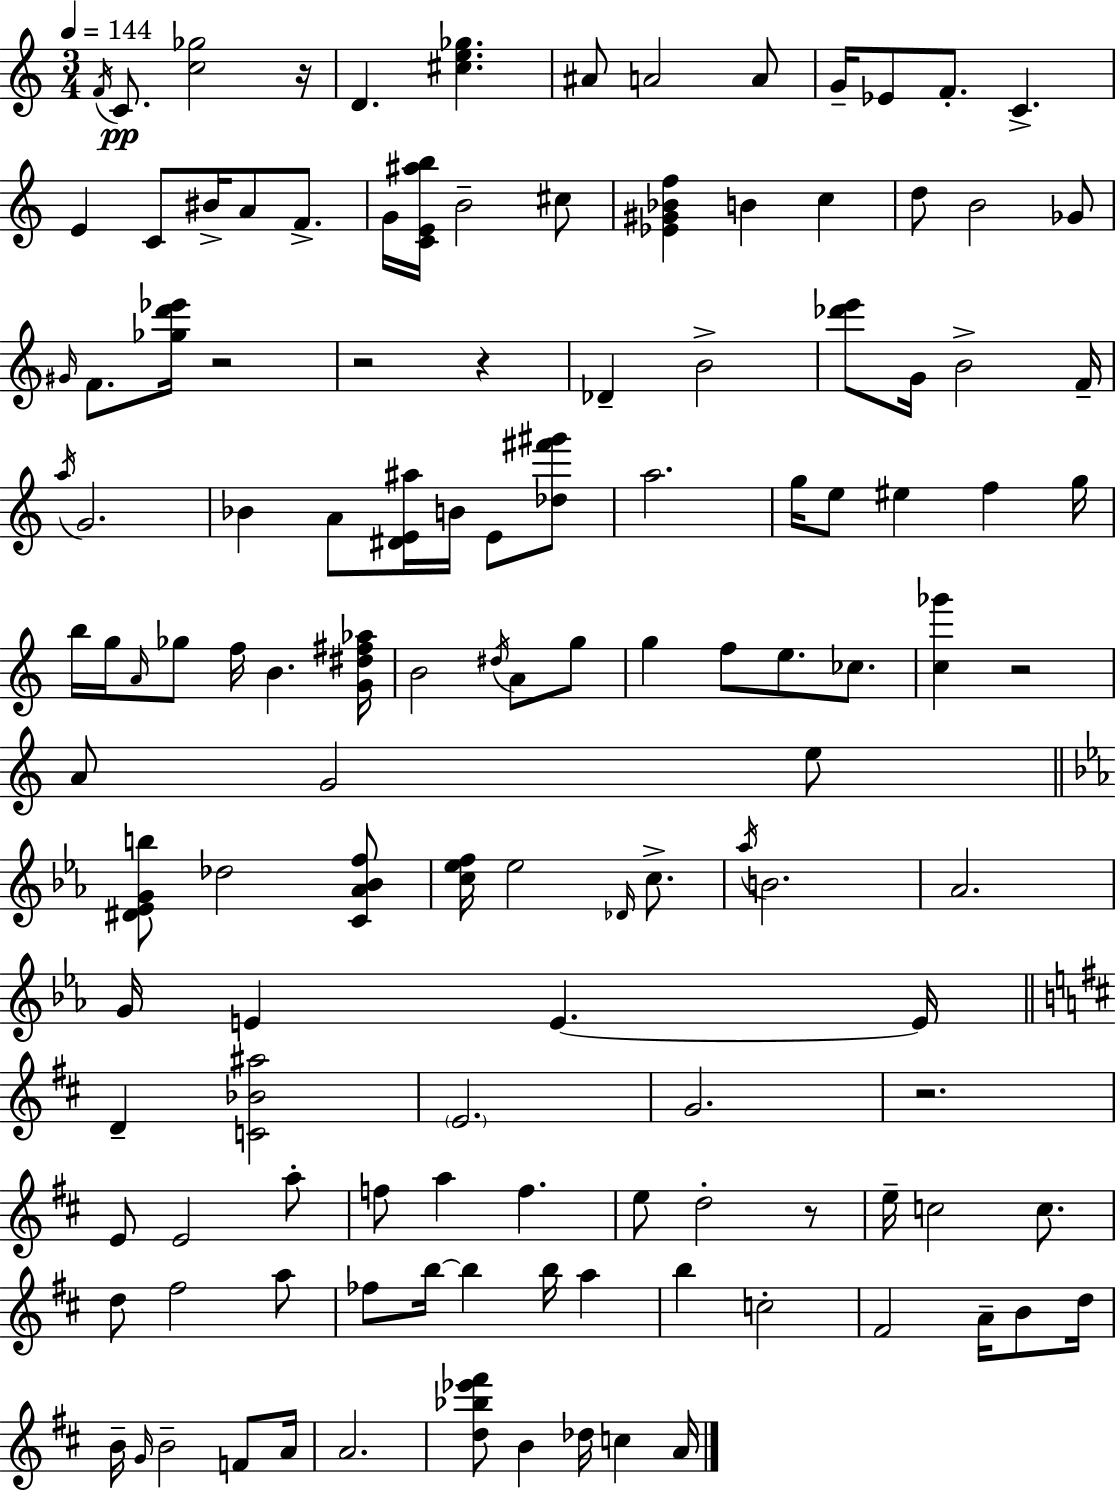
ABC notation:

X:1
T:
M:3/4
L:1/8
Q:1/4=144
K:C
{/F/2} !pp!C3/2 [c_g]4 z/2 | D3 [^ce_g]3 | ^A =A4 =A | !tenuto!G/2 _E .F3/2 !accent!C3 |
E2 C !accent!^B/2 A !accent!F3/2 | G/2 [CE^ab]/2 !tenuto!B4 ^c | [_E^G_Bf]2 =B2 c2 | d B4 _G |
{^G/2} F3/2 [_gd'_e']/2 z4 | z4 z2 | !tenuto!_D2 !accent!B4 | [_d'e'] G/2 !accent!B4 !tenuto!F/2 |
{/a/2} G6 | _B2 A [^DE^a]/2 =B/2 E [_d^f'^g'] | a6 | g/2 e ^e2 f2 g/2 |
b/2 g/2 {A/2} _g f/2 B3 [=G^d^f_a]/2 | B4 {/^d/2} A g | g2 f e3/2 _c3/2 | [c_g']2 z4 |
A G4 e ||
K:Eb
[^DEG=b] _d4 [CA_Bf] | [cef]/2 e4 {_D/2} !accent!c3/2 | {/a/2} =B6 | A6 |
G/2 =E2 =E3- =E/2 ||
K:D
!tenuto!D2 [=C_B^a]4 | E6 | G6 | z6 |
E E4 .a | =f a2 =f3 | e .d4 z | !tenuto!e/2 =c4 =c3/2 |
d f4 a | _f b/2- b2 b/2 a2 | b2 .=c4 | F4 !tenuto!A/2 B d/2 |
!tenuto!B/2 {G/2} !tenuto!B4 =F A/2 | A6 | [d_b_e'f'] =B2 _d/2 =c2 A/2 |]